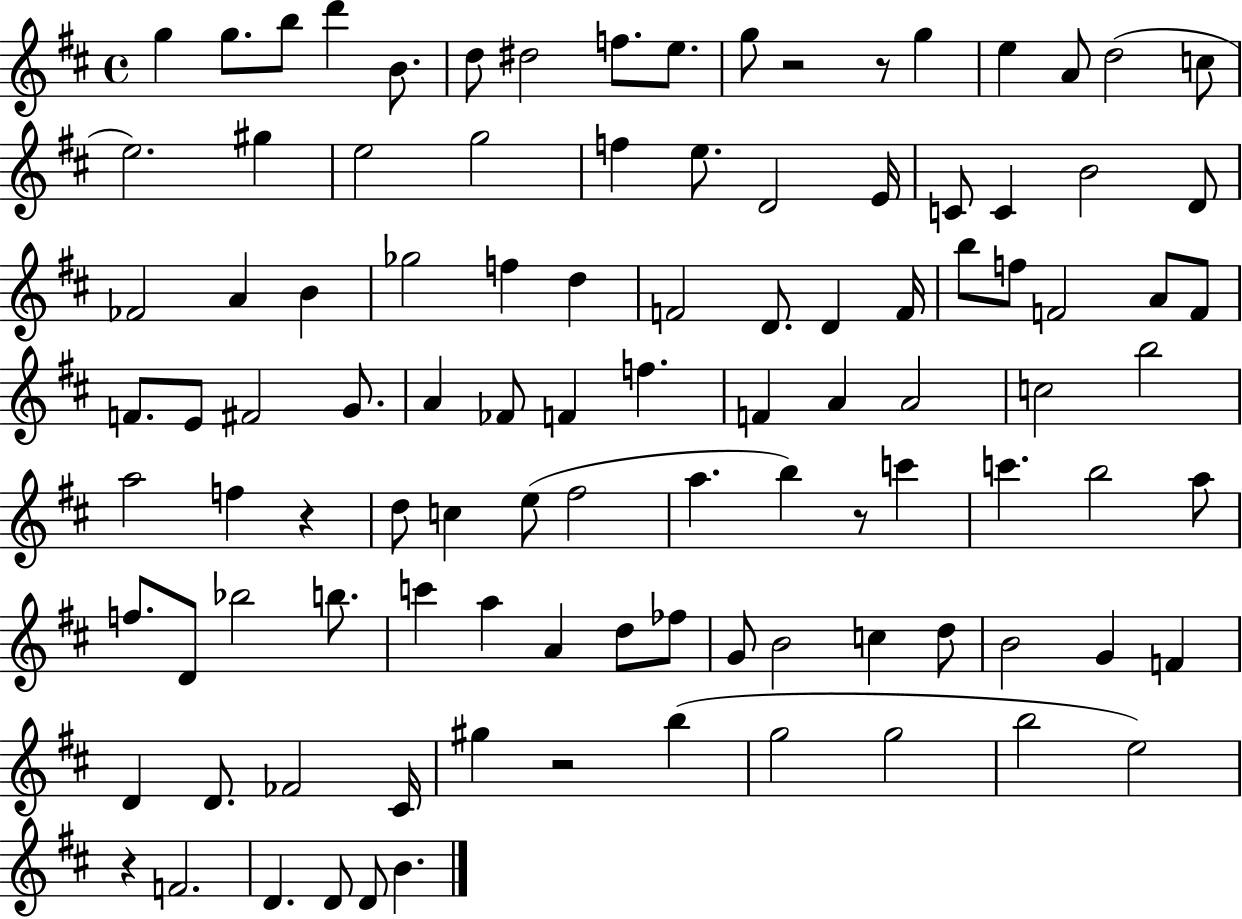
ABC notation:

X:1
T:
M:C
L:1/8
K:D
g2 g3/2 b d'2 B3/2 | d ^d4 =f3/2 e3/2 | g z4 z g2 | e2 A (d4 =c |
e6) ^g2 | e4 g4 | =f2 e3/2 D4 E/2 | =C =C2 B4 D |
_F4 A2 B2 | _g4 =f2 d2 | =F4 D3/2 D2 =F/2 | b =f =F4 A =F |
=F3/2 E ^F4 G3/2 | A2 _F =F2 =f3 | =F2 A2 A4 | =c4 b4 |
a4 =f2 z2 | d =c2 (e f4 | a3 b2) z =c'2 | =c'3 b4 a |
=f3/2 D _b4 =b3/2 | =c'2 a2 A2 d _f | G B4 =c2 d | B4 G2 =F2 |
D2 D3/2 _F4 C/2 | ^g2 z4 (b2 | g4 g4 | b4 e4) |
z2 =F6 | D3 D D B3 |]